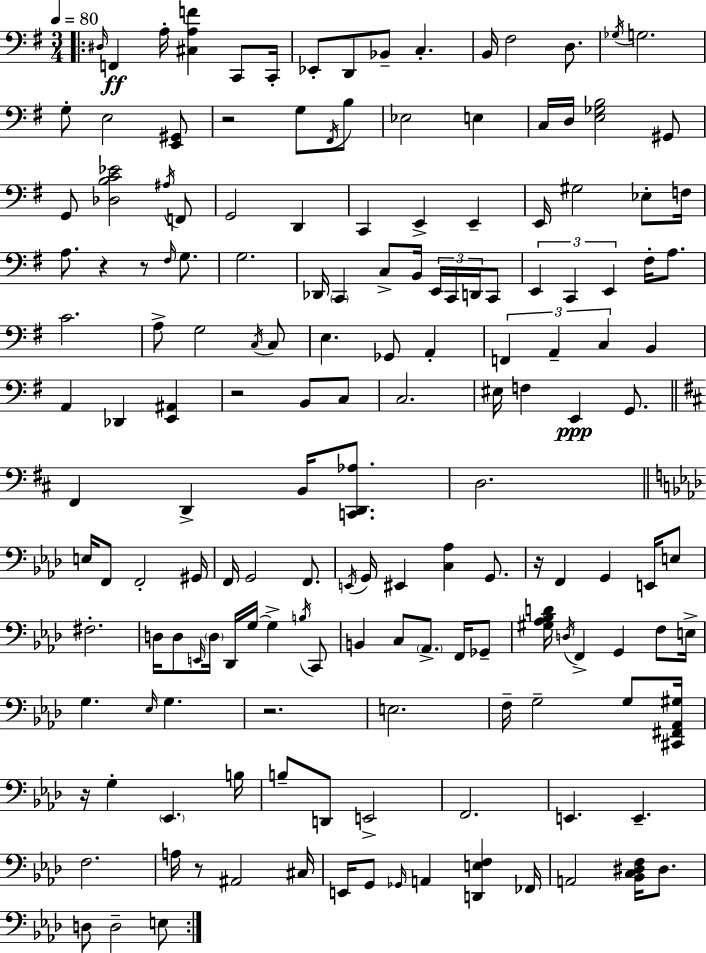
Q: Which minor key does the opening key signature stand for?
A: E minor